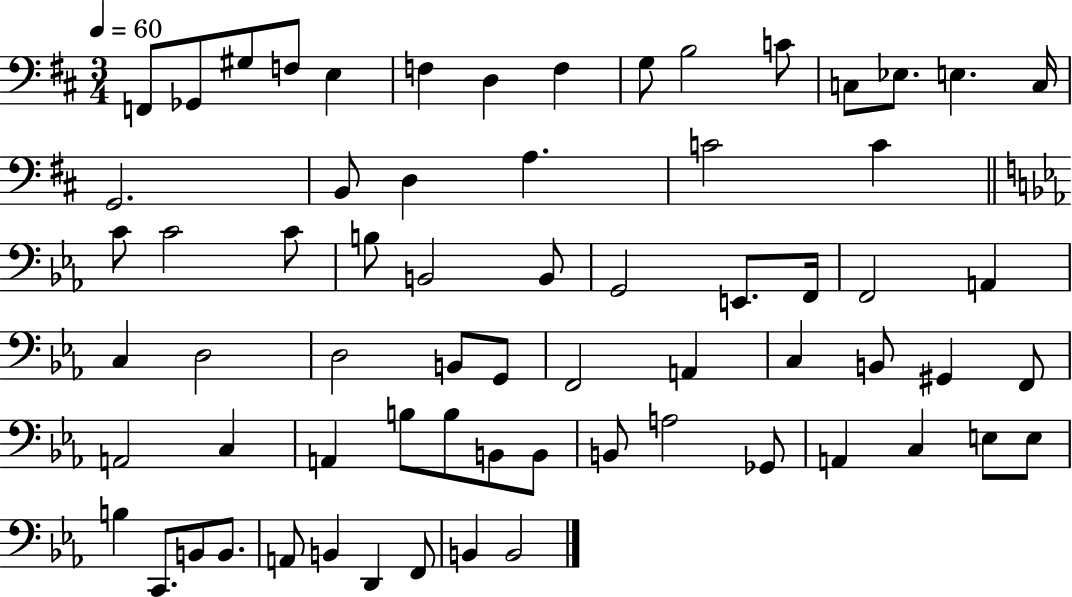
{
  \clef bass
  \numericTimeSignature
  \time 3/4
  \key d \major
  \tempo 4 = 60
  f,8 ges,8 gis8 f8 e4 | f4 d4 f4 | g8 b2 c'8 | c8 ees8. e4. c16 | \break g,2. | b,8 d4 a4. | c'2 c'4 | \bar "||" \break \key ees \major c'8 c'2 c'8 | b8 b,2 b,8 | g,2 e,8. f,16 | f,2 a,4 | \break c4 d2 | d2 b,8 g,8 | f,2 a,4 | c4 b,8 gis,4 f,8 | \break a,2 c4 | a,4 b8 b8 b,8 b,8 | b,8 a2 ges,8 | a,4 c4 e8 e8 | \break b4 c,8. b,8 b,8. | a,8 b,4 d,4 f,8 | b,4 b,2 | \bar "|."
}